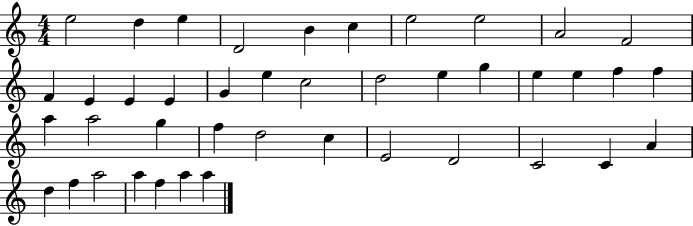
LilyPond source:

{
  \clef treble
  \numericTimeSignature
  \time 4/4
  \key c \major
  e''2 d''4 e''4 | d'2 b'4 c''4 | e''2 e''2 | a'2 f'2 | \break f'4 e'4 e'4 e'4 | g'4 e''4 c''2 | d''2 e''4 g''4 | e''4 e''4 f''4 f''4 | \break a''4 a''2 g''4 | f''4 d''2 c''4 | e'2 d'2 | c'2 c'4 a'4 | \break d''4 f''4 a''2 | a''4 f''4 a''4 a''4 | \bar "|."
}